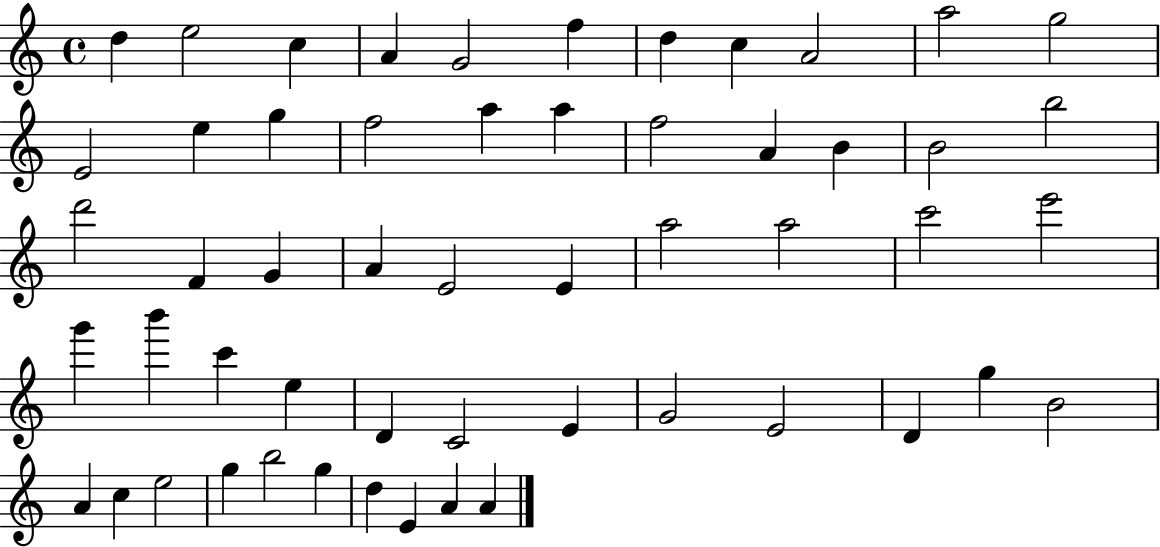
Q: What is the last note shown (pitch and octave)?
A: A4